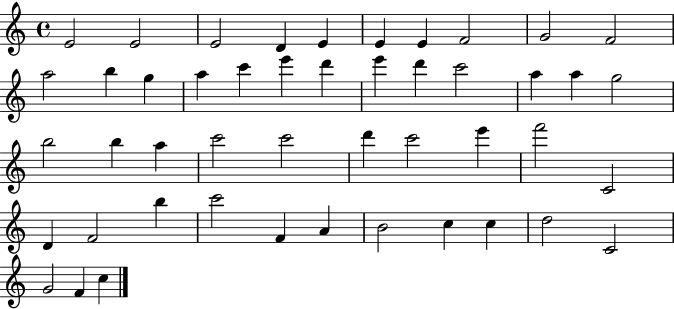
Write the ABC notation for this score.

X:1
T:
M:C
L:1/8
K:C
E4 E4 | E4 D2 E2 | E2 E2 F4 | G4 F4 |
a4 b2 g2 | a2 c'2 e'2 d'2 | e'2 d'2 c'4 | a2 a2 g4 |
b4 b2 a2 | c'4 c'4 | d'2 c'4 e'2 | f'4 C4 |
D2 F4 b2 | c'4 F2 A2 | B4 c2 c2 | d4 C4 |
G4 F2 c2 |]